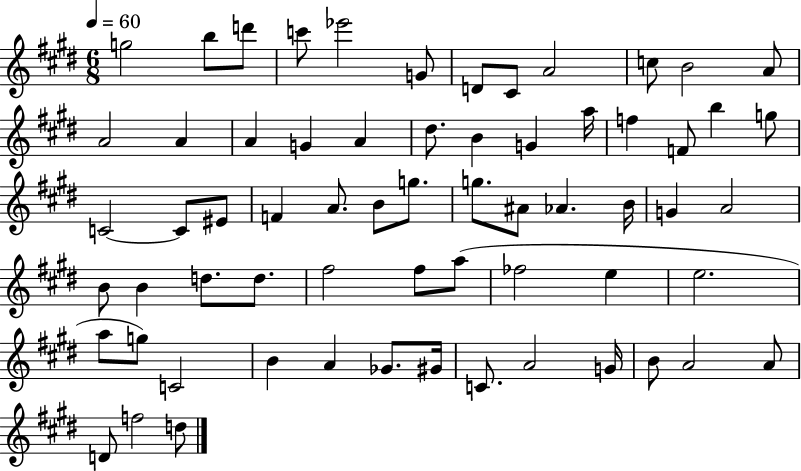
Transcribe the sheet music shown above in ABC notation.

X:1
T:
M:6/8
L:1/8
Q:1/4=60
K:E
=g4 b =d' | =c' _e'4 =G | =D C A4 | =c B4 A |
A4 A2 | A2 =G2 A2 | d3/2 B2 =G2 a/2 | =f2 =F b2 =g |
=C4- =C ^E | =F2 A3/2 B =g3/2 | =g3/2 ^A _A3 B/2 | =G2 A4 |
B B2 =d3/2 =d3/2 | f4 f (a | _f4 e2 | e6 |
a =g) =C4 | B2 A2 _G3/2 ^G/2 | =C3/2 A4 =G/2 | B A4 A |
=D =f4 =d |]